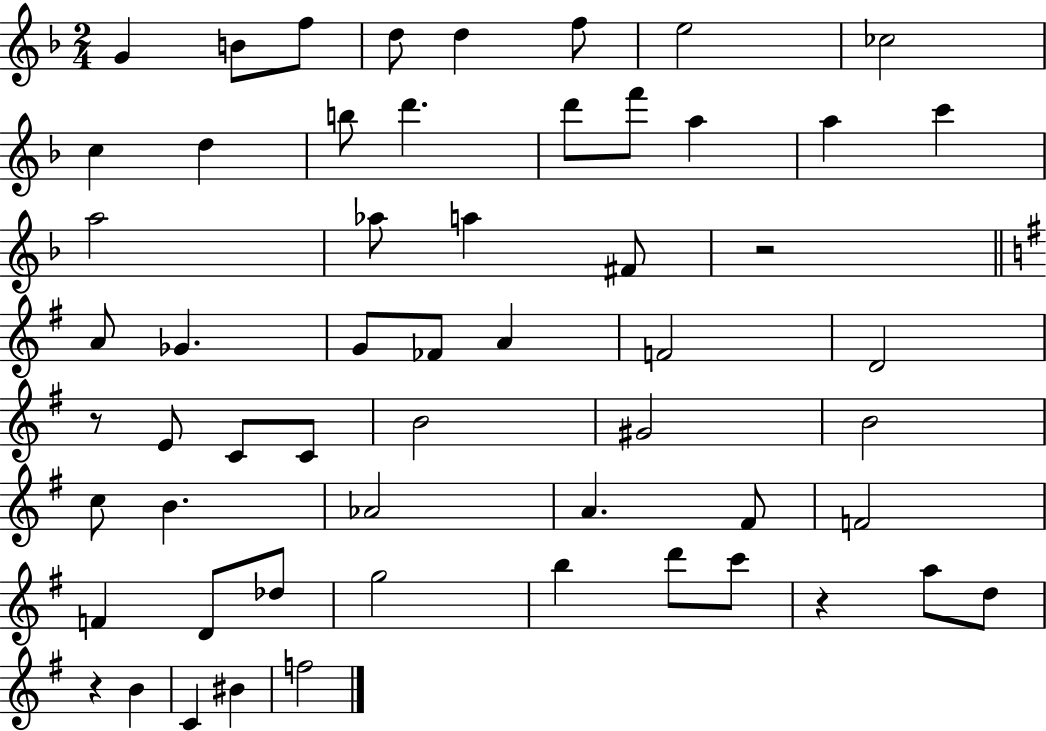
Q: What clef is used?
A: treble